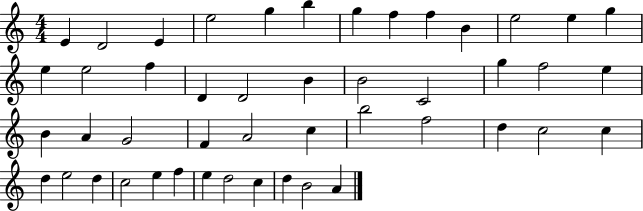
{
  \clef treble
  \numericTimeSignature
  \time 4/4
  \key c \major
  e'4 d'2 e'4 | e''2 g''4 b''4 | g''4 f''4 f''4 b'4 | e''2 e''4 g''4 | \break e''4 e''2 f''4 | d'4 d'2 b'4 | b'2 c'2 | g''4 f''2 e''4 | \break b'4 a'4 g'2 | f'4 a'2 c''4 | b''2 f''2 | d''4 c''2 c''4 | \break d''4 e''2 d''4 | c''2 e''4 f''4 | e''4 d''2 c''4 | d''4 b'2 a'4 | \break \bar "|."
}